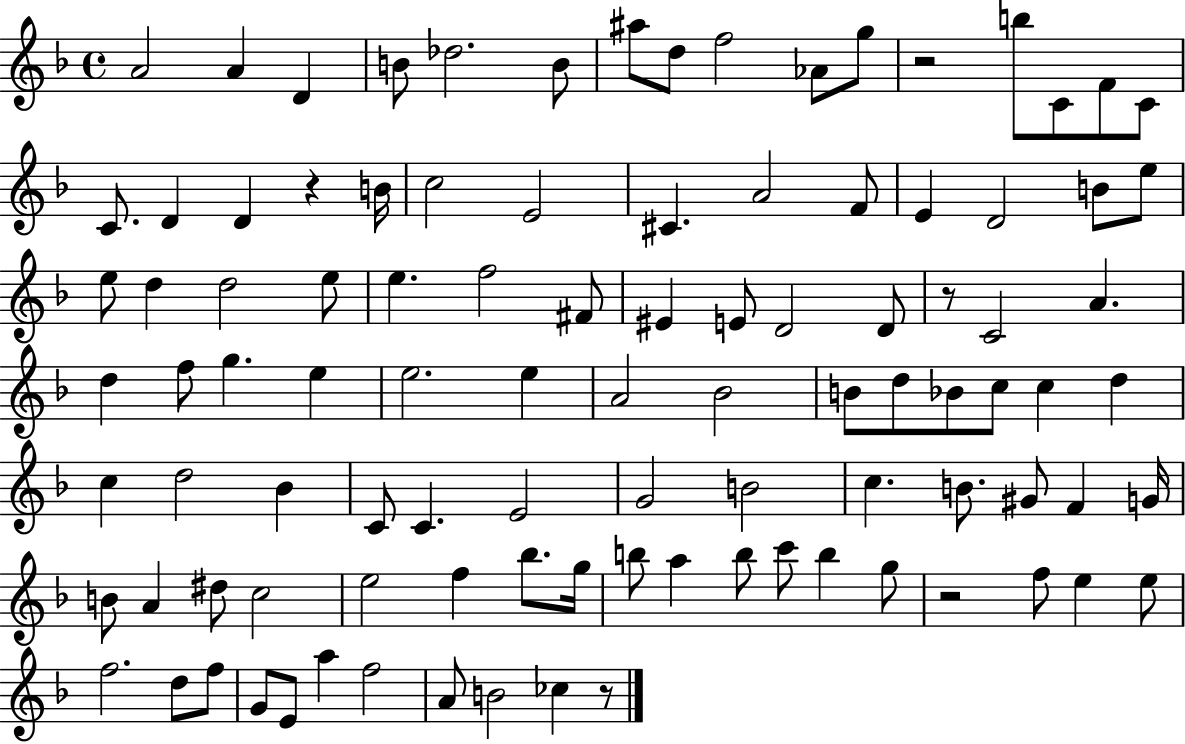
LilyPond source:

{
  \clef treble
  \time 4/4
  \defaultTimeSignature
  \key f \major
  a'2 a'4 d'4 | b'8 des''2. b'8 | ais''8 d''8 f''2 aes'8 g''8 | r2 b''8 c'8 f'8 c'8 | \break c'8. d'4 d'4 r4 b'16 | c''2 e'2 | cis'4. a'2 f'8 | e'4 d'2 b'8 e''8 | \break e''8 d''4 d''2 e''8 | e''4. f''2 fis'8 | eis'4 e'8 d'2 d'8 | r8 c'2 a'4. | \break d''4 f''8 g''4. e''4 | e''2. e''4 | a'2 bes'2 | b'8 d''8 bes'8 c''8 c''4 d''4 | \break c''4 d''2 bes'4 | c'8 c'4. e'2 | g'2 b'2 | c''4. b'8. gis'8 f'4 g'16 | \break b'8 a'4 dis''8 c''2 | e''2 f''4 bes''8. g''16 | b''8 a''4 b''8 c'''8 b''4 g''8 | r2 f''8 e''4 e''8 | \break f''2. d''8 f''8 | g'8 e'8 a''4 f''2 | a'8 b'2 ces''4 r8 | \bar "|."
}